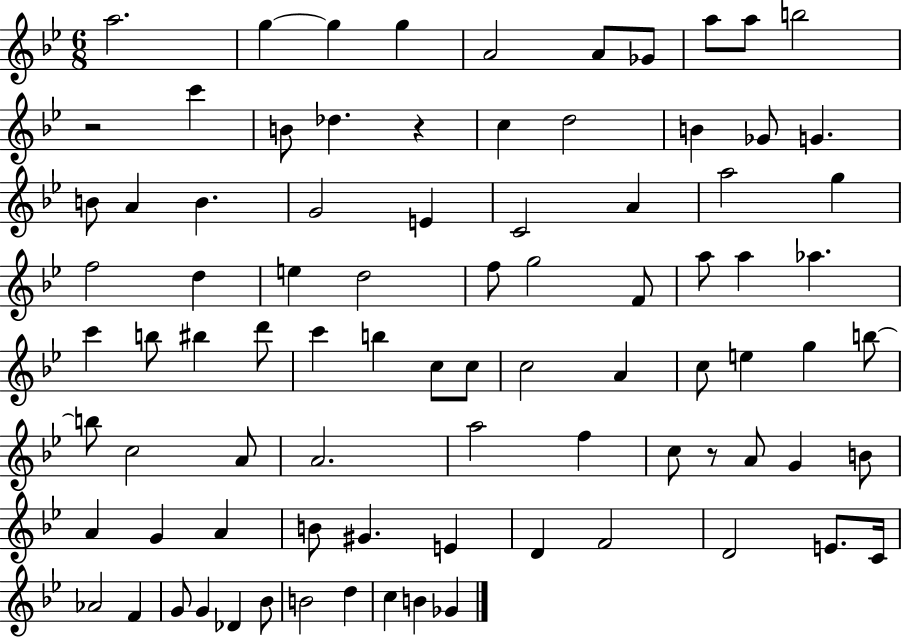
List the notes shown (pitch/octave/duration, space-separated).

A5/h. G5/q G5/q G5/q A4/h A4/e Gb4/e A5/e A5/e B5/h R/h C6/q B4/e Db5/q. R/q C5/q D5/h B4/q Gb4/e G4/q. B4/e A4/q B4/q. G4/h E4/q C4/h A4/q A5/h G5/q F5/h D5/q E5/q D5/h F5/e G5/h F4/e A5/e A5/q Ab5/q. C6/q B5/e B#5/q D6/e C6/q B5/q C5/e C5/e C5/h A4/q C5/e E5/q G5/q B5/e B5/e C5/h A4/e A4/h. A5/h F5/q C5/e R/e A4/e G4/q B4/e A4/q G4/q A4/q B4/e G#4/q. E4/q D4/q F4/h D4/h E4/e. C4/s Ab4/h F4/q G4/e G4/q Db4/q Bb4/e B4/h D5/q C5/q B4/q Gb4/q